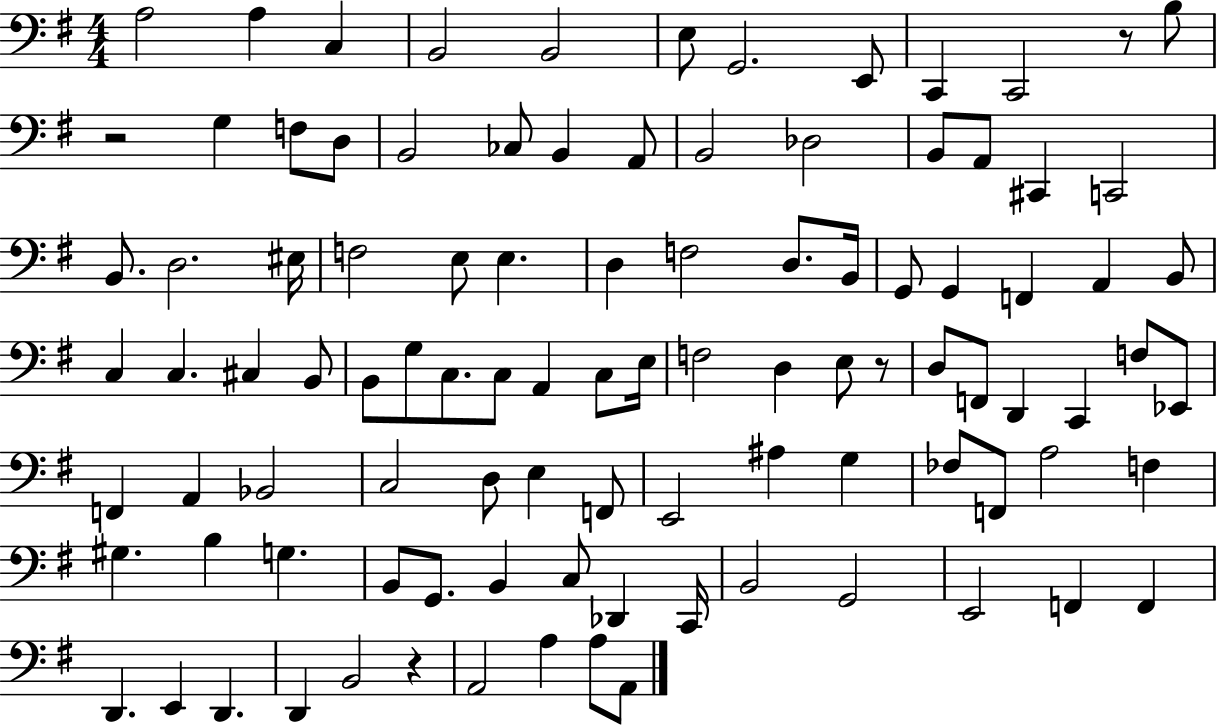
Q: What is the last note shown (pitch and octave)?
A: A2